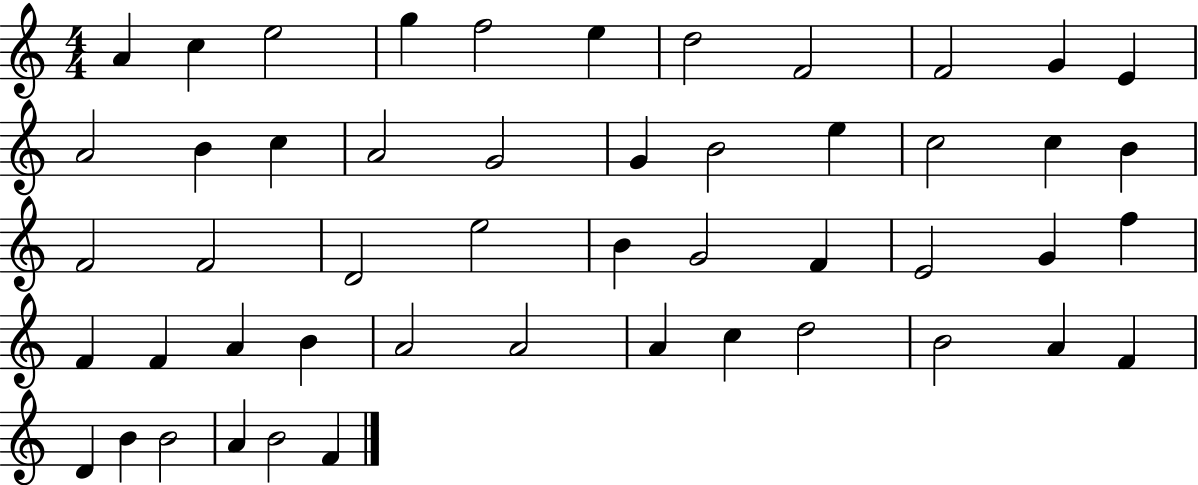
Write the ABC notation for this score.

X:1
T:
M:4/4
L:1/8
K:C
A2 c2 e4 | g2 f4 e2 | d4 F4 | F4 G2 E2 |
A4 B2 c2 | A4 G4 | G2 B4 e2 | c4 c2 B2 |
F4 F4 | D4 e4 | B2 G4 F2 | E4 G2 f2 |
F2 F2 A2 B2 | A4 A4 | A2 c2 d4 | B4 A2 F2 |
D2 B2 B4 | A2 B4 F2 |]